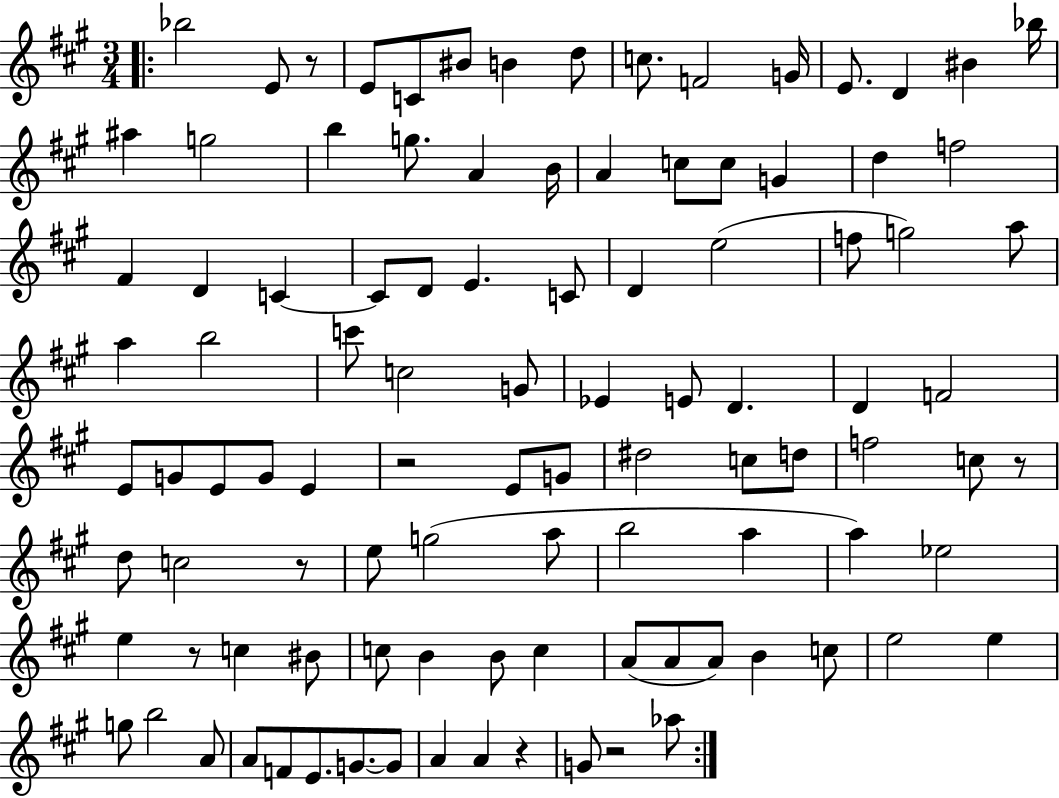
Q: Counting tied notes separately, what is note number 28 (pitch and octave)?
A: D4